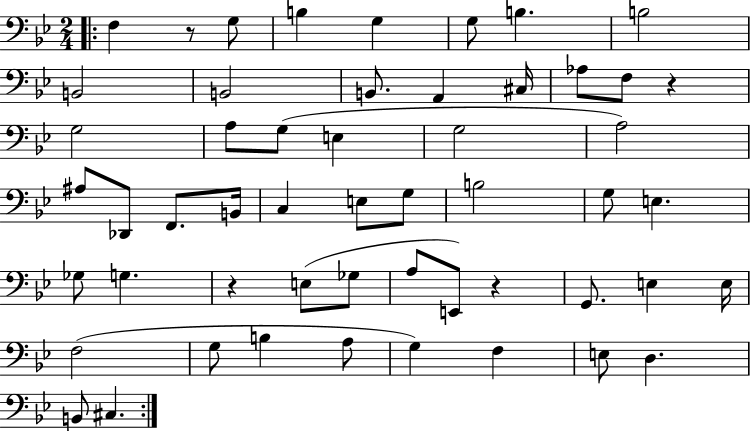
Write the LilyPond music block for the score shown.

{
  \clef bass
  \numericTimeSignature
  \time 2/4
  \key bes \major
  \repeat volta 2 { \bar ".|:" f4 r8 g8 | b4 g4 | g8 b4. | b2 | \break b,2 | b,2 | b,8. a,4 cis16 | aes8 f8 r4 | \break g2 | a8 g8( e4 | g2 | a2) | \break ais8 des,8 f,8. b,16 | c4 e8 g8 | b2 | g8 e4. | \break ges8 g4. | r4 e8( ges8 | a8 e,8) r4 | g,8. e4 e16 | \break f2( | g8 b4 a8 | g4) f4 | e8 d4. | \break b,8 cis4. | }
}